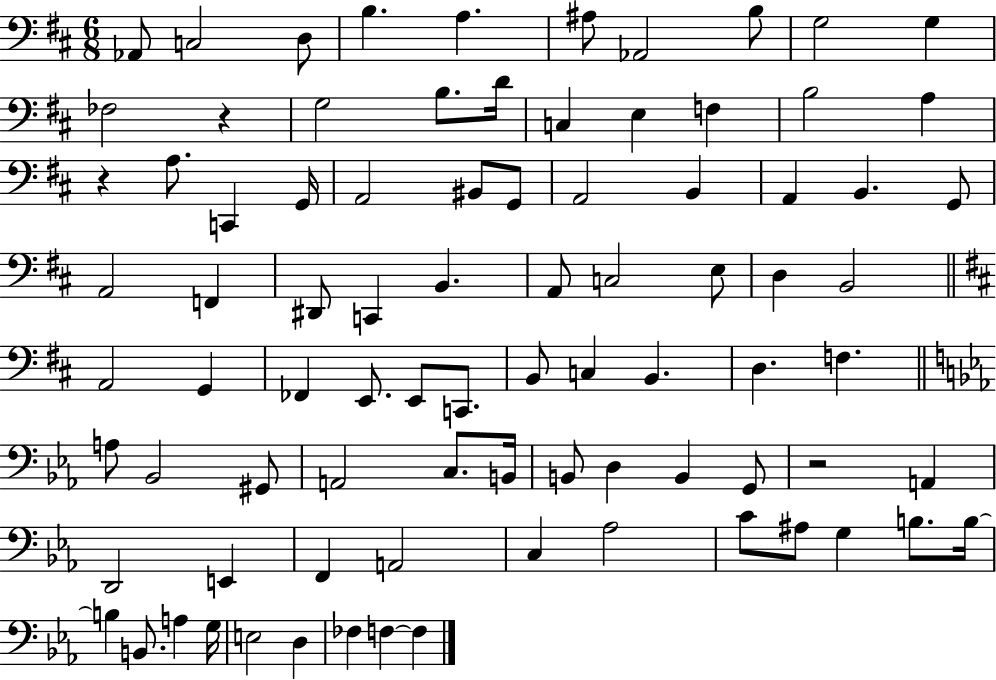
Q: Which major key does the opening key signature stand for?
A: D major